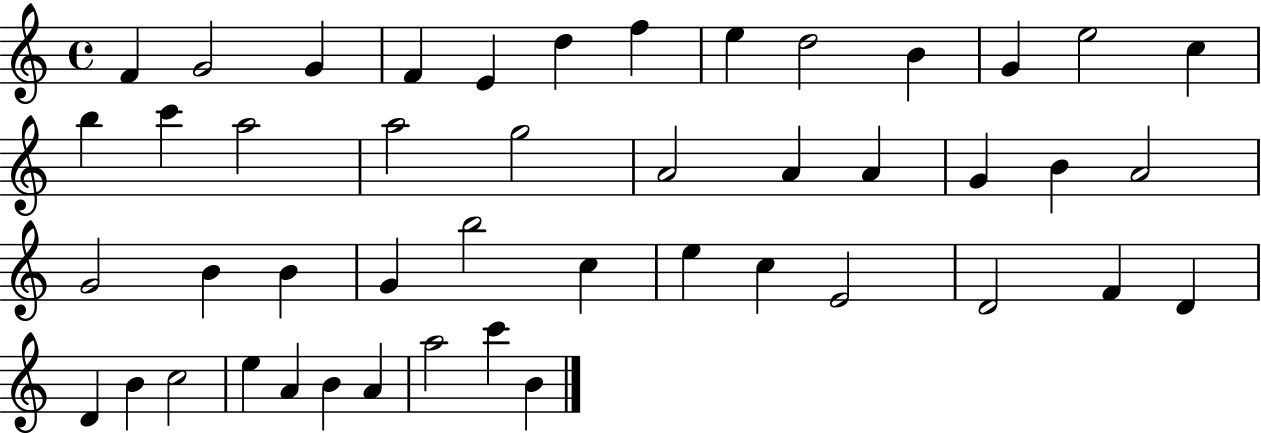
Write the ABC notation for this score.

X:1
T:
M:C
L:1/8
K:C
F2 G4 G2 | F2 E2 d2 f2 | e2 d4 B2 | G2 e4 c2 |
b2 c'2 a4 | a4 g4 | A4 A2 A2 | G2 B2 A4 |
G4 B2 B2 | G2 b4 c2 | e2 c2 E4 | D4 F2 D2 |
D2 B2 c4 | e2 A2 B2 A2 | a4 c'2 B2 |]